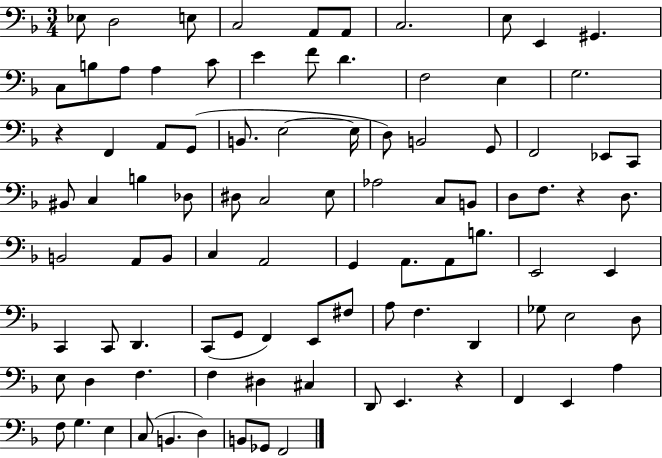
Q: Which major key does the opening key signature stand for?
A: F major